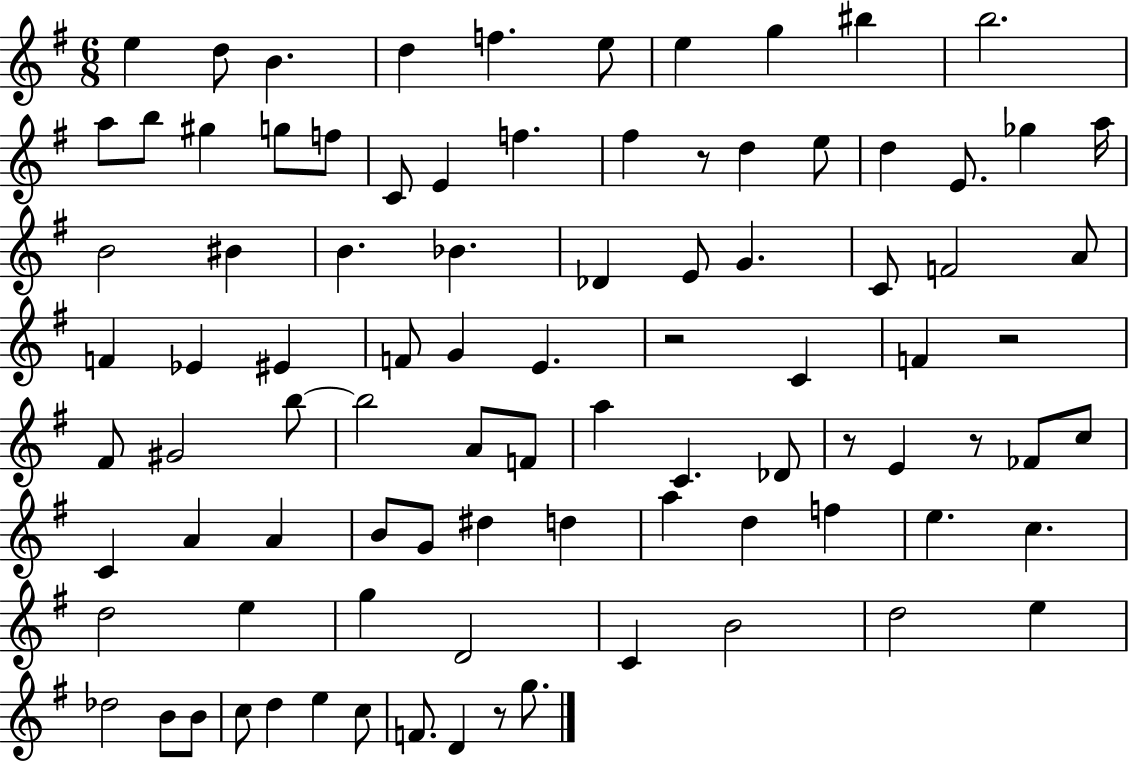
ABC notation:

X:1
T:
M:6/8
L:1/8
K:G
e2 d B3 | d2 =f3 e | e2 g2 ^b2 | b6 |
a b ^g2 =g =f | C E2 =f3 | f2 z d2 e | d2 E3/2 _g2 a/2 |
B4 ^B2 | B3 _B3 | _D2 E G3 | C =F4 A |
=F2 _E2 ^E2 | =F G2 E3 | z4 C2 | =F2 z4 |
F ^G4 b- | b4 A =F | a2 C3 _D | z E2 z _F c |
C2 A2 A2 | B G ^d2 =d2 | a2 d2 =f2 | e3 c3 |
d4 e2 | g2 D4 | C2 B4 | d4 e2 |
_d4 B B | c d2 e2 c | =F3/2 D2 z g3/2 |]